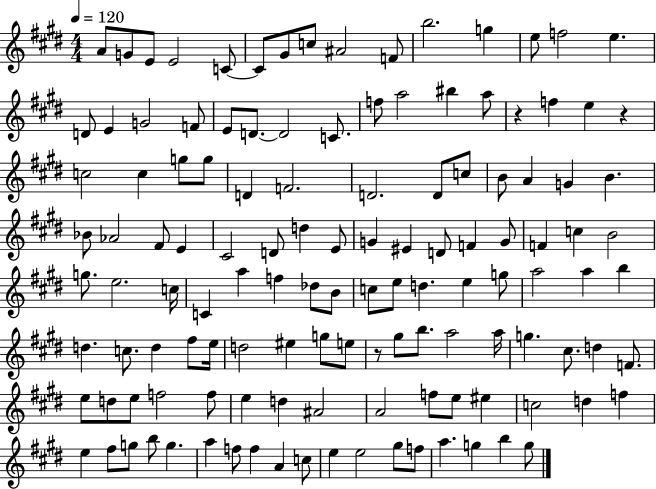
{
  \clef treble
  \numericTimeSignature
  \time 4/4
  \key e \major
  \tempo 4 = 120
  a'8 g'8 e'8 e'2 c'8~ | c'8 gis'8 c''8 ais'2 f'8 | b''2. g''4 | e''8 f''2 e''4. | \break d'8 e'4 g'2 f'8 | e'8 d'8.~ d'2 c'8. | f''8 a''2 bis''4 a''8 | r4 f''4 e''4 r4 | \break c''2 c''4 g''8 g''8 | d'4 f'2. | d'2. d'8 c''8 | b'8 a'4 g'4 b'4. | \break bes'8 aes'2 fis'8 e'4 | cis'2 d'8 d''4 e'8 | g'4 eis'4 d'8 f'4 g'8 | f'4 c''4 b'2 | \break g''8. e''2. c''16 | c'4 a''4 f''4 des''8 b'8 | c''8 e''8 d''4. e''4 g''8 | a''2 a''4 b''4 | \break d''4. c''8. d''4 fis''8 e''16 | d''2 eis''4 g''8 e''8 | r8 gis''8 b''8. a''2 a''16 | g''4. cis''8. d''4 f'8. | \break e''8 d''8 e''8 f''2 f''8 | e''4 d''4 ais'2 | a'2 f''8 e''8 eis''4 | c''2 d''4 f''4 | \break e''4 fis''8 g''8 b''8 g''4. | a''4 f''8 f''4 a'4 c''8 | e''4 e''2 gis''8 f''8 | a''4. g''4 b''4 g''8 | \break \bar "|."
}